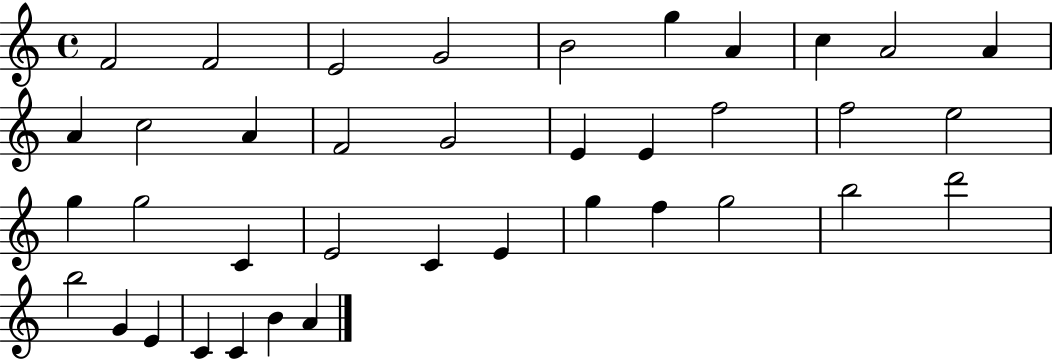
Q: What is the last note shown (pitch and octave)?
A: A4